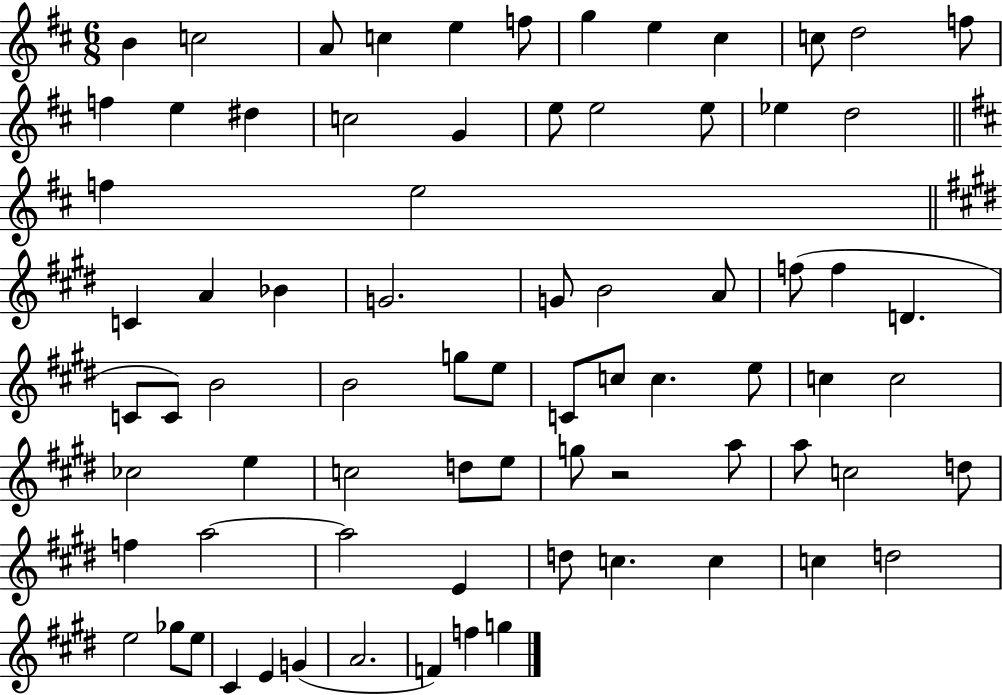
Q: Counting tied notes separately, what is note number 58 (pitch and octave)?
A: A5